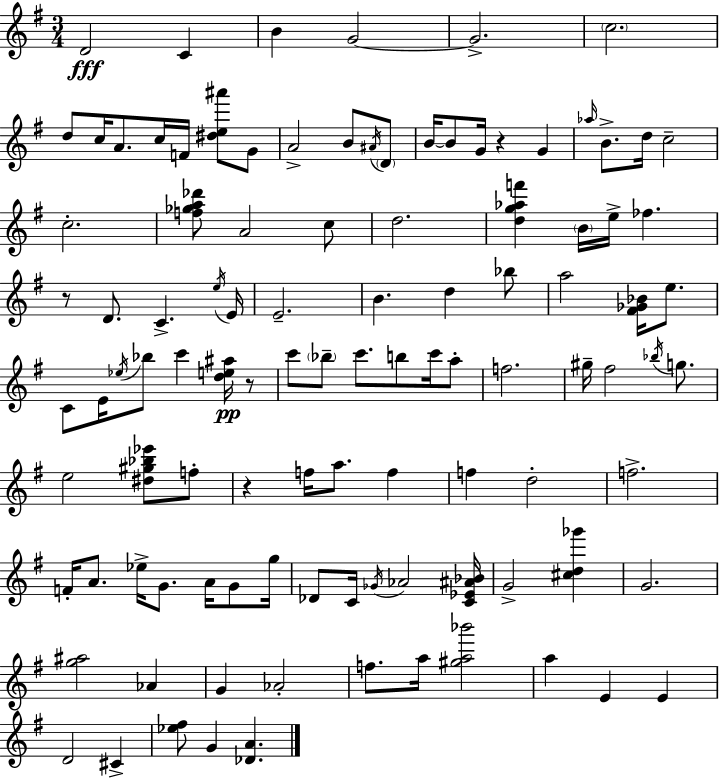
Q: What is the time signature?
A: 3/4